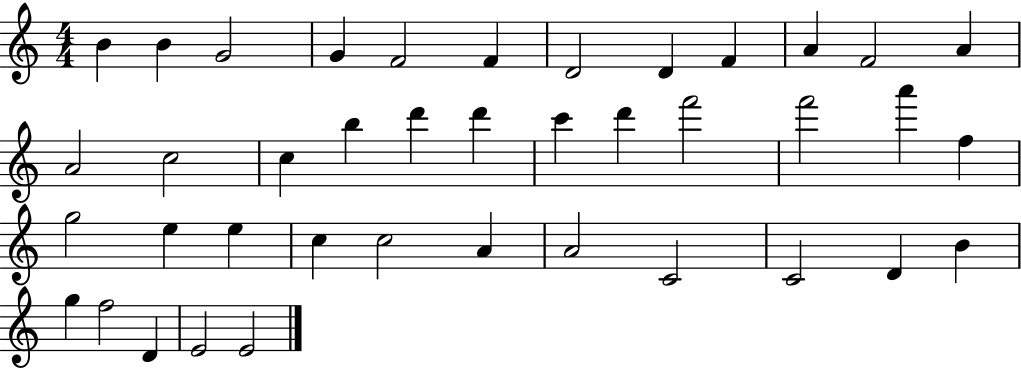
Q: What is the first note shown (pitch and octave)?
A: B4